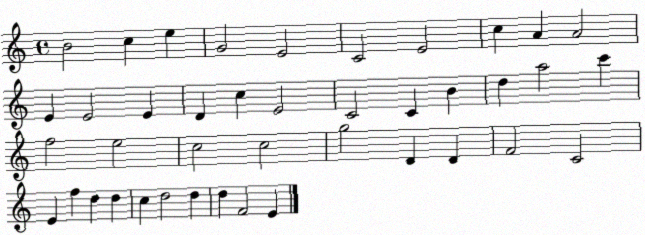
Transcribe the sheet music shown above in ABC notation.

X:1
T:
M:C
L:1/8
K:C
B4 c2 e2 | G4 E4 | C4 E4 | c2 A2 A4 |
E2 E4 E2 | D2 c2 E4 | C4 C2 B2 | d2 a4 c'2 |
f4 e4 | c4 c4 | g4 D2 D2 | F4 C4 |
E2 f2 d2 d2 | c2 d4 d2 | d2 F4 E2 |]